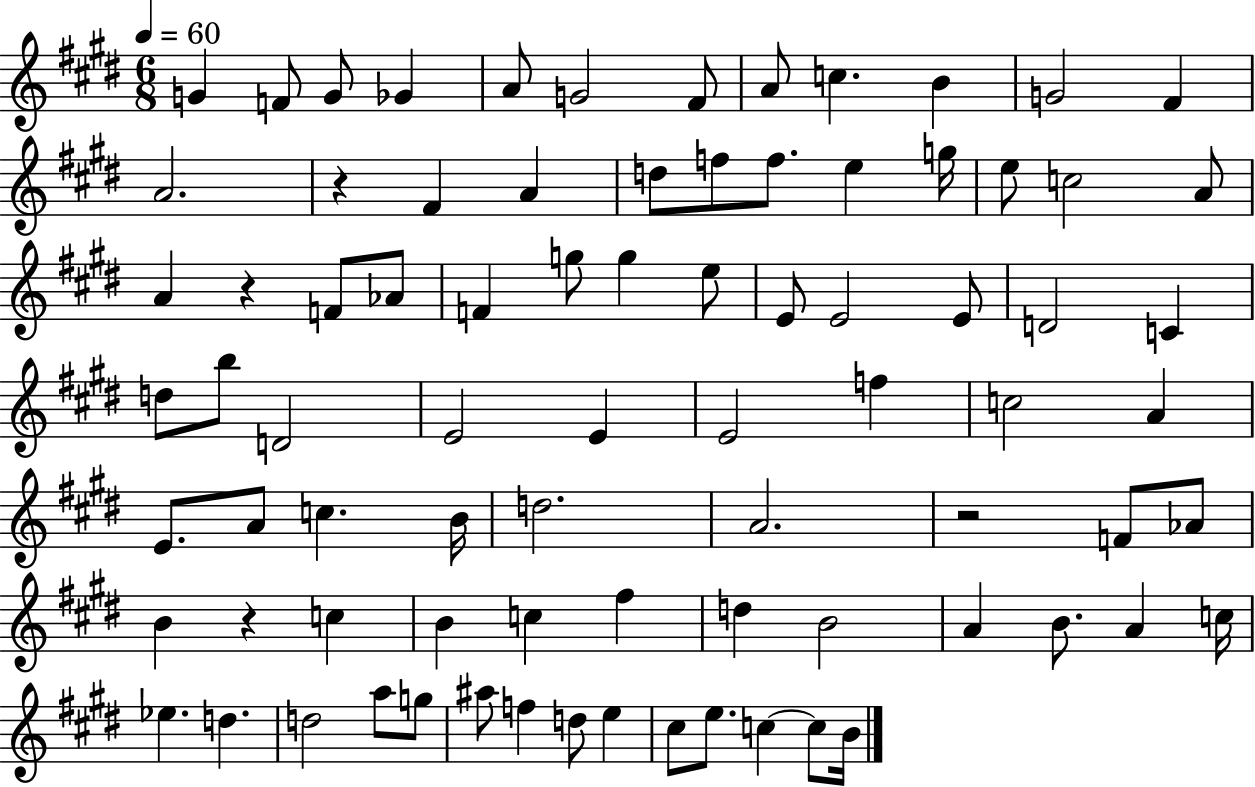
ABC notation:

X:1
T:
M:6/8
L:1/8
Q:1/4=60
K:E
=G2 =F =G _G2 | A =G4 F | A =c3 B2 | =G4 F2 |
A6 | z2 F2 A2 | =d =f =f3/2 e2 =g/2 | e =c4 A |
A2 z2 =F _A | =F2 =g =g2 e | E E4 E | =D4 =C2 |
=d b =D4 | E4 E2 | E4 =f2 | =c4 A2 |
E3/2 A =c3 B/2 | =d6 | A6 | z4 =F _A |
B2 z2 =c2 | B2 =c2 f2 | =d2 B4 | A2 B3/2 A2 =c/2 |
_e3 =d3 | =d4 a =g | ^a =f2 =d e2 | c e3/2 =c2- =c B/2 |]